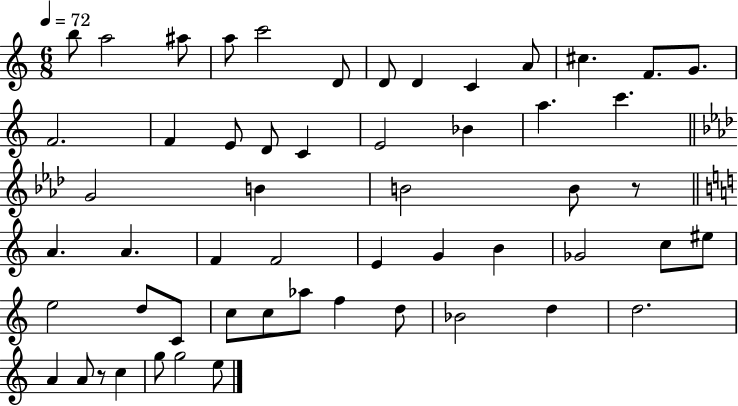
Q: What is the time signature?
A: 6/8